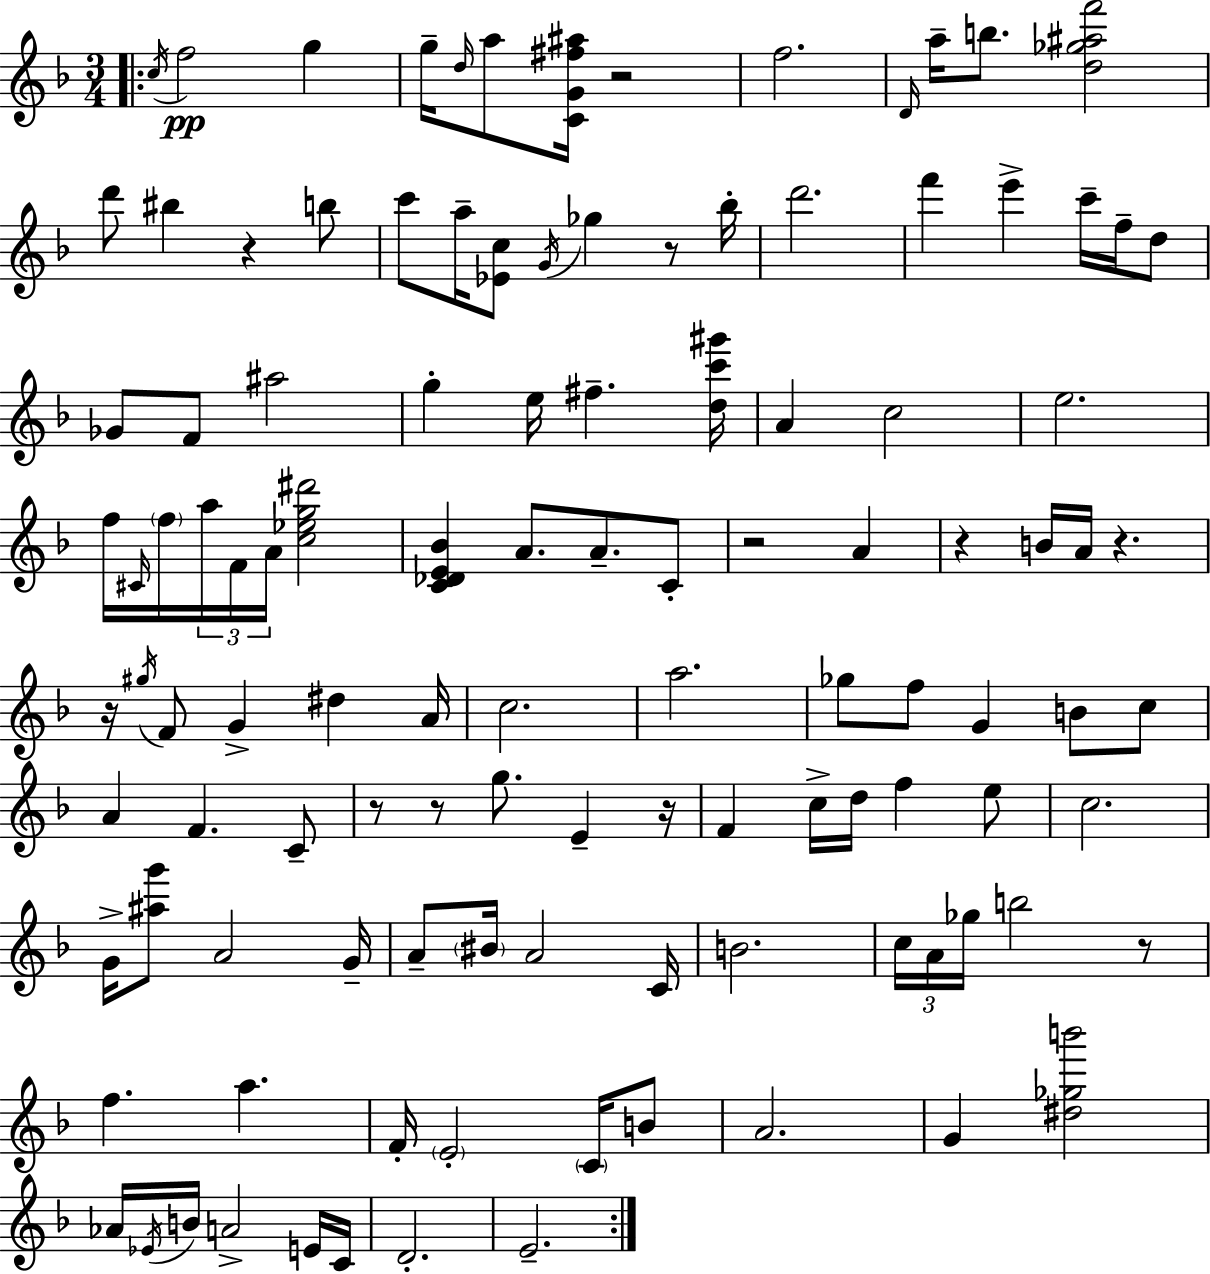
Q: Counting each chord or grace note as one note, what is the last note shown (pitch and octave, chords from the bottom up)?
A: E4